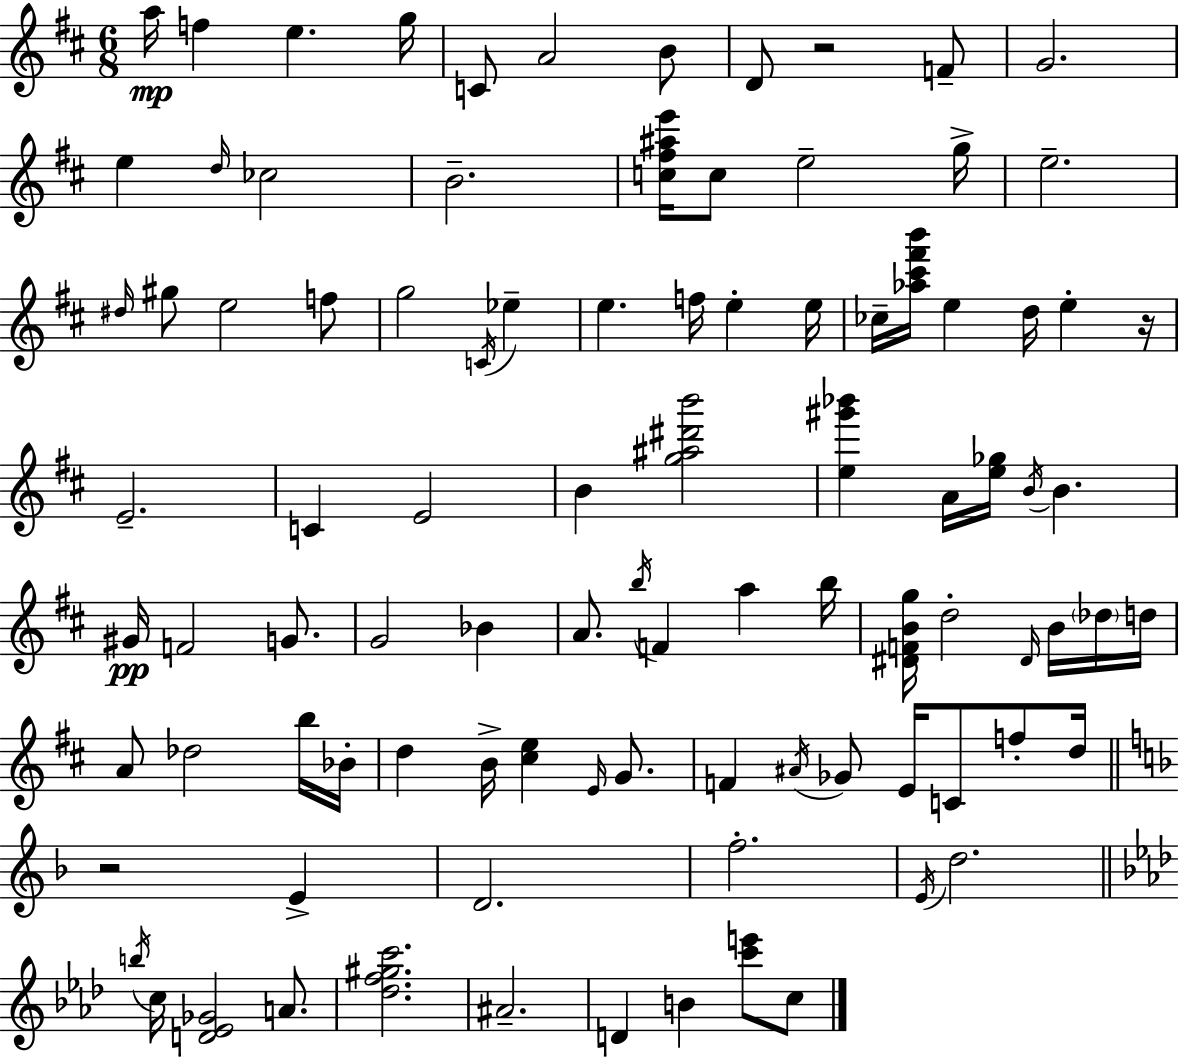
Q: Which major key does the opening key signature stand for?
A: D major